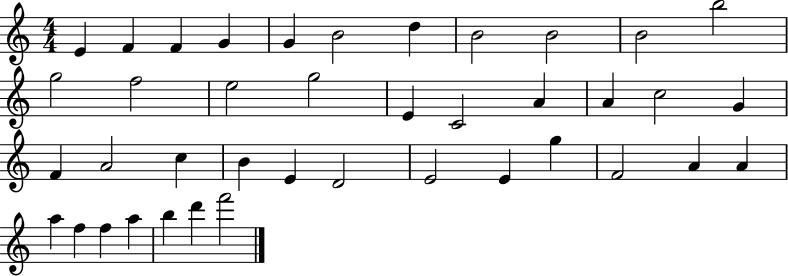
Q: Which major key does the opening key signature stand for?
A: C major